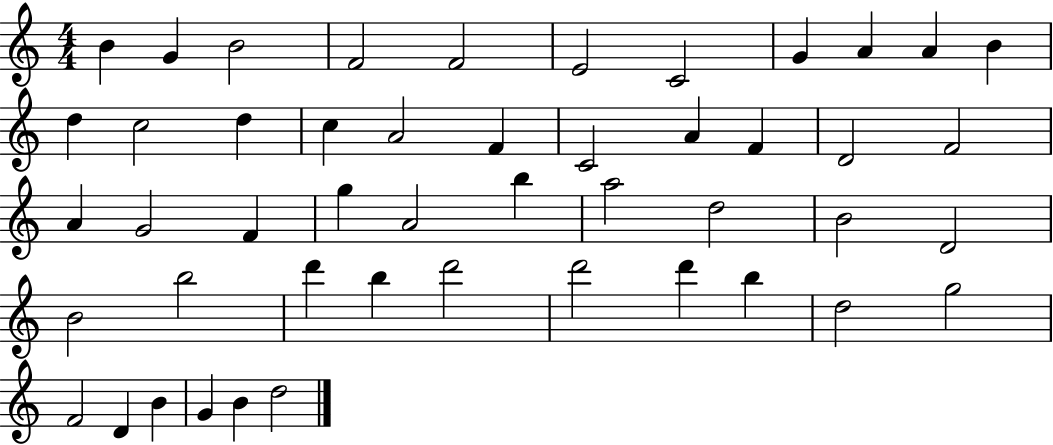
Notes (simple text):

B4/q G4/q B4/h F4/h F4/h E4/h C4/h G4/q A4/q A4/q B4/q D5/q C5/h D5/q C5/q A4/h F4/q C4/h A4/q F4/q D4/h F4/h A4/q G4/h F4/q G5/q A4/h B5/q A5/h D5/h B4/h D4/h B4/h B5/h D6/q B5/q D6/h D6/h D6/q B5/q D5/h G5/h F4/h D4/q B4/q G4/q B4/q D5/h